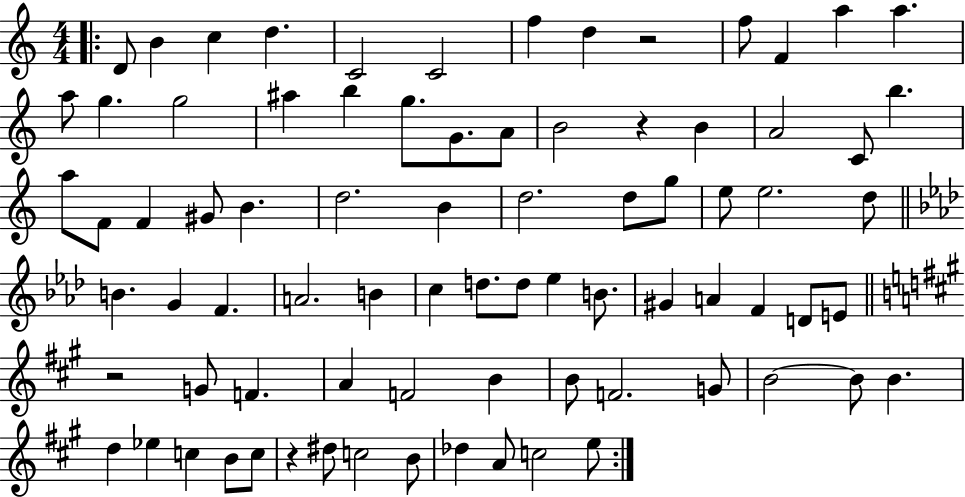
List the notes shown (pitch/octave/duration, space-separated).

D4/e B4/q C5/q D5/q. C4/h C4/h F5/q D5/q R/h F5/e F4/q A5/q A5/q. A5/e G5/q. G5/h A#5/q B5/q G5/e. G4/e. A4/e B4/h R/q B4/q A4/h C4/e B5/q. A5/e F4/e F4/q G#4/e B4/q. D5/h. B4/q D5/h. D5/e G5/e E5/e E5/h. D5/e B4/q. G4/q F4/q. A4/h. B4/q C5/q D5/e. D5/e Eb5/q B4/e. G#4/q A4/q F4/q D4/e E4/e R/h G4/e F4/q. A4/q F4/h B4/q B4/e F4/h. G4/e B4/h B4/e B4/q. D5/q Eb5/q C5/q B4/e C5/e R/q D#5/e C5/h B4/e Db5/q A4/e C5/h E5/e